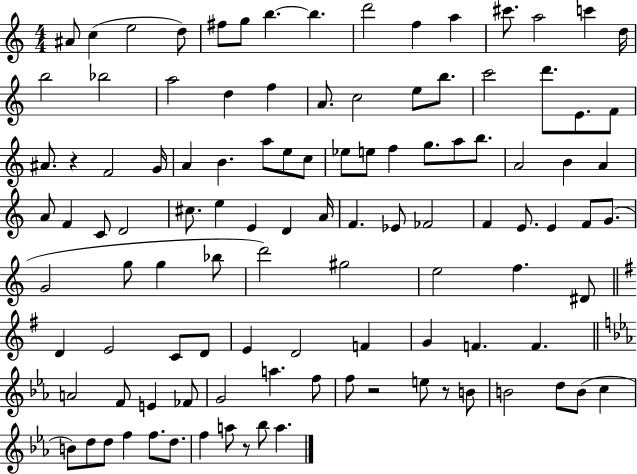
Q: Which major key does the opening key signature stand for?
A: C major